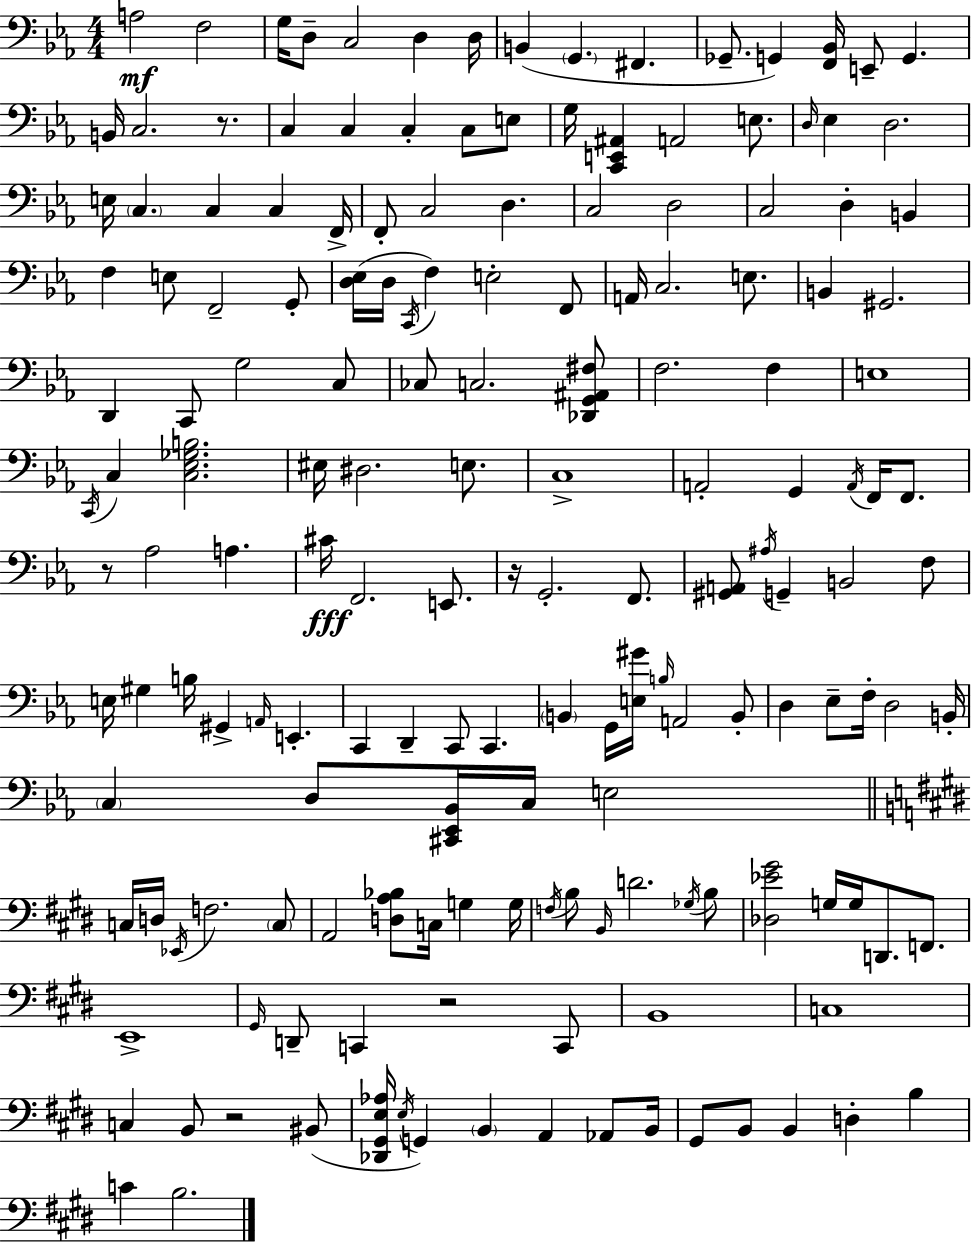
A3/h F3/h G3/s D3/e C3/h D3/q D3/s B2/q G2/q. F#2/q. Gb2/e. G2/q [F2,Bb2]/s E2/e G2/q. B2/s C3/h. R/e. C3/q C3/q C3/q C3/e E3/e G3/s [C2,E2,A#2]/q A2/h E3/e. {D3/s} Eb3/q D3/h. E3/s C3/q. C3/q C3/q F2/s F2/e C3/h D3/q. C3/h D3/h C3/h D3/q B2/q F3/q E3/e F2/h G2/e [D3,Eb3]/s D3/s {C2/s} F3/q E3/h F2/e A2/s C3/h. E3/e. B2/q G#2/h. D2/q C2/e G3/h C3/e Cb3/e C3/h. [Db2,G2,A#2,F#3]/e F3/h. F3/q E3/w {C2/s} C3/q [C3,Eb3,Gb3,B3]/h. E#3/s D#3/h. E3/e. C3/w A2/h G2/q {A2/s} F2/s F2/e. R/e Ab3/h A3/q. C#4/s F2/h. E2/e. R/s G2/h. F2/e. [G#2,A2]/e {A#3/s} G2/q B2/h F3/e E3/s G#3/q B3/s G#2/q {A2/s} E2/q. C2/q D2/q C2/e C2/q. B2/q G2/s [E3,G#4]/s {B3/s} A2/h B2/e D3/q Eb3/e F3/s D3/h B2/s C3/q D3/e [C#2,Eb2,Bb2]/s C3/s E3/h C3/s D3/s {Eb2/s} F3/h. C3/e A2/h [D3,A3,Bb3]/e C3/s G3/q G3/s {F3/s} B3/e {B2/s} D4/h. {Gb3/s} B3/e [Db3,Eb4,G#4]/h G3/s G3/s D2/e. F2/e. E2/w {G#2/s} D2/e C2/q R/h C2/e B2/w C3/w C3/q B2/e R/h B#2/e [Db2,G#2,E3,Ab3]/s {E3/s} G2/q B2/q A2/q Ab2/e B2/s G#2/e B2/e B2/q D3/q B3/q C4/q B3/h.